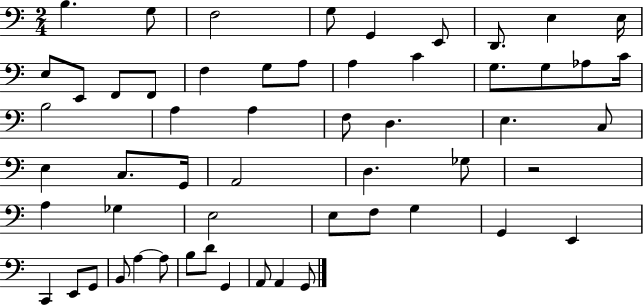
X:1
T:
M:2/4
L:1/8
K:C clef=bass
B,3 G, | F,4 | G, G,,2 E,, | D,,3/2 E,2 E,/2 |
E, E,, F,, F,, | F,2 G, A, | A,2 C2 | G,3/2 G, _A, C/2 |
B,4 | A,2 A,2 | F, D,3 | E,3 C, |
E,2 C,3/2 G,,/2 | A,,4 | D,3 _G, | z4 |
A,2 _G,2 | E,4 | E, F, G,2 | G,,2 E,,2 |
C,,2 E,, G,, | B,, A,2- A, | B, D G,,2 | A,, A,,2 G,, |]